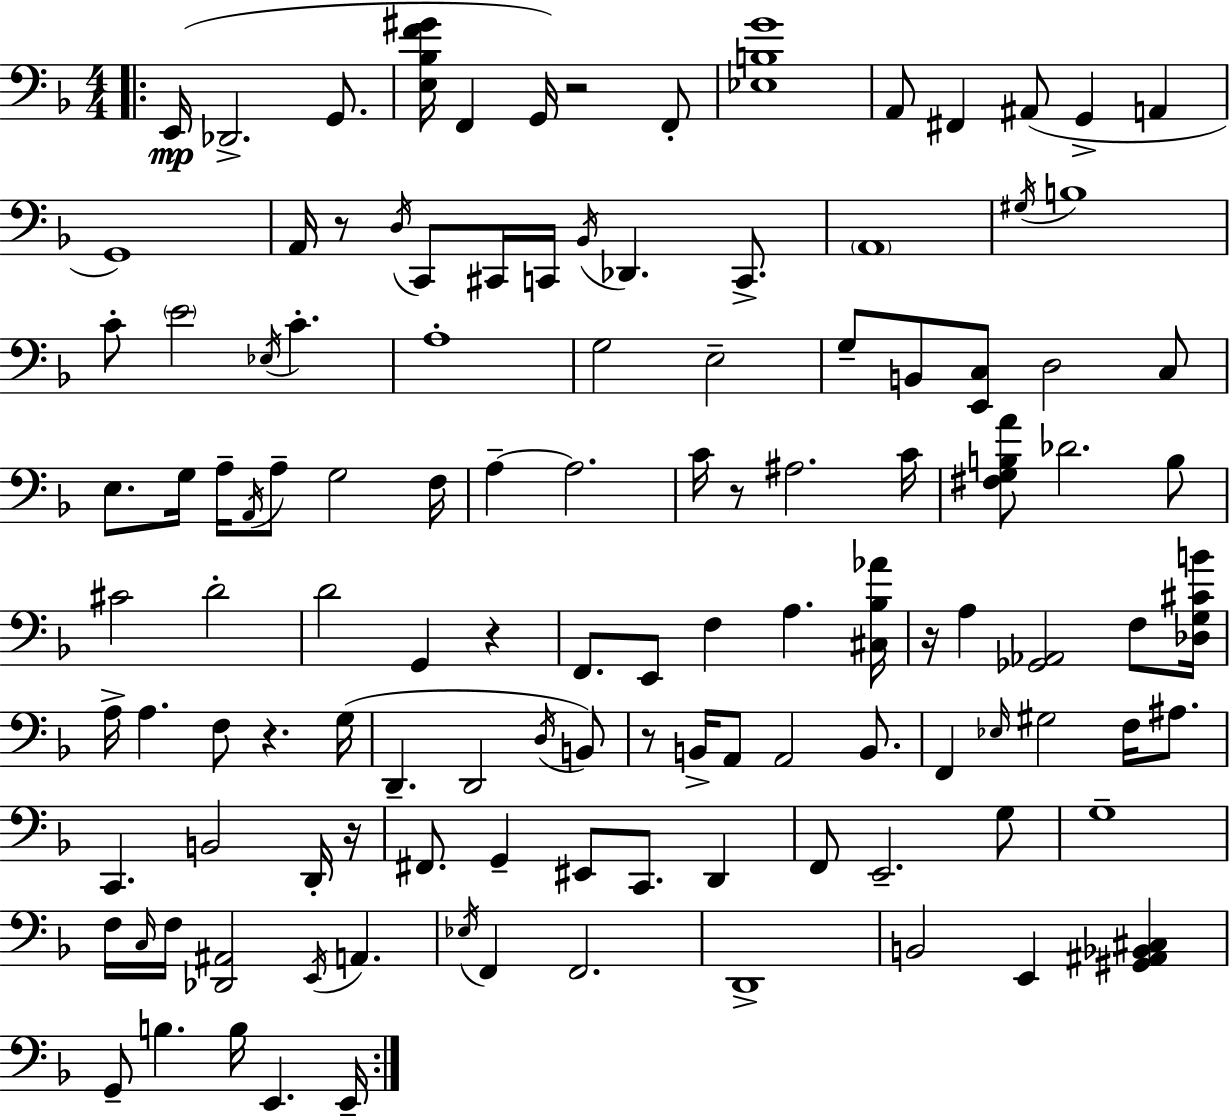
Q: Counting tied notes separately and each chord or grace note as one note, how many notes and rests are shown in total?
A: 120